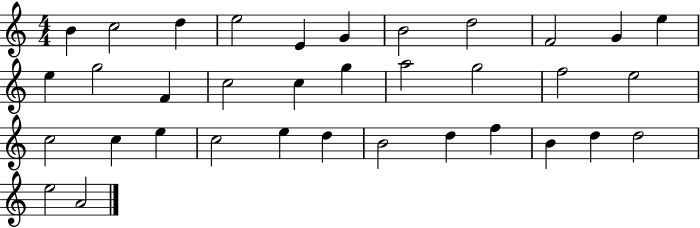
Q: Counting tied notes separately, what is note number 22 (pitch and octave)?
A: C5